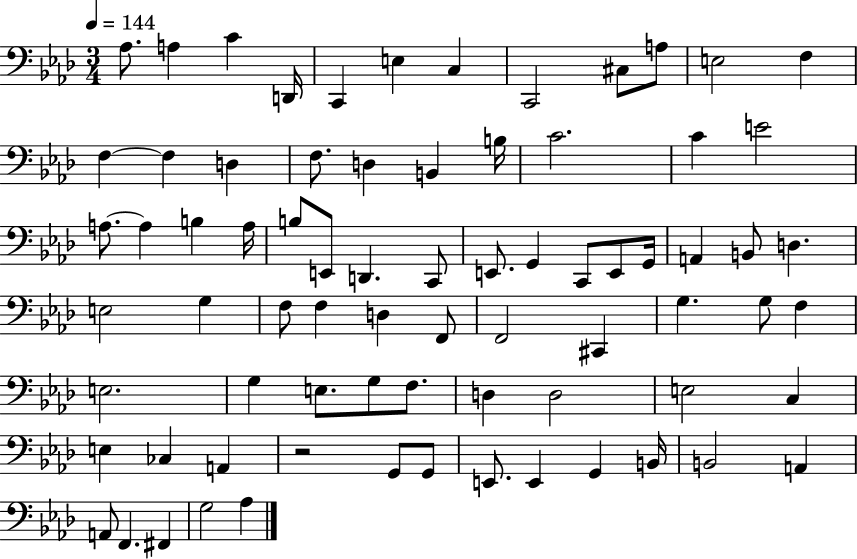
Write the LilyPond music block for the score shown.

{
  \clef bass
  \numericTimeSignature
  \time 3/4
  \key aes \major
  \tempo 4 = 144
  aes8. a4 c'4 d,16 | c,4 e4 c4 | c,2 cis8 a8 | e2 f4 | \break f4~ f4 d4 | f8. d4 b,4 b16 | c'2. | c'4 e'2 | \break a8.~ a4 b4 a16 | b8 e,8 d,4. c,8 | e,8. g,4 c,8 e,8 g,16 | a,4 b,8 d4. | \break e2 g4 | f8 f4 d4 f,8 | f,2 cis,4 | g4. g8 f4 | \break e2. | g4 e8. g8 f8. | d4 d2 | e2 c4 | \break e4 ces4 a,4 | r2 g,8 g,8 | e,8. e,4 g,4 b,16 | b,2 a,4 | \break a,8 f,4. fis,4 | g2 aes4 | \bar "|."
}